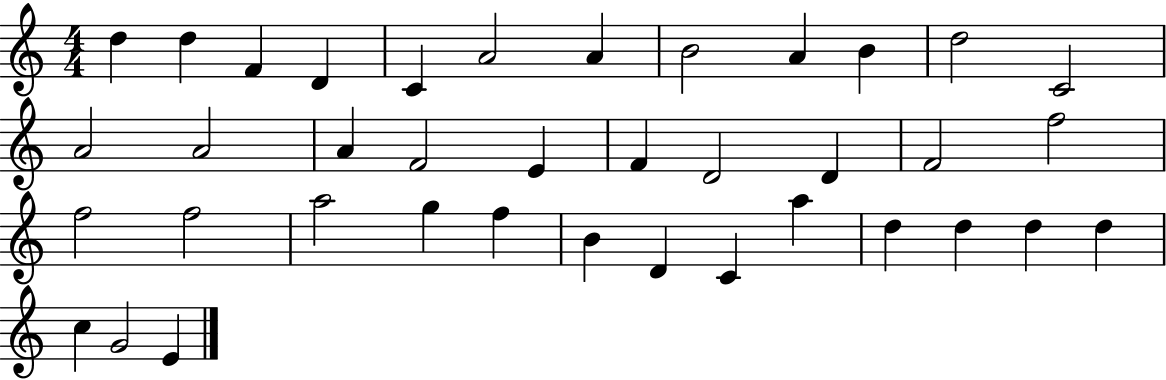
{
  \clef treble
  \numericTimeSignature
  \time 4/4
  \key c \major
  d''4 d''4 f'4 d'4 | c'4 a'2 a'4 | b'2 a'4 b'4 | d''2 c'2 | \break a'2 a'2 | a'4 f'2 e'4 | f'4 d'2 d'4 | f'2 f''2 | \break f''2 f''2 | a''2 g''4 f''4 | b'4 d'4 c'4 a''4 | d''4 d''4 d''4 d''4 | \break c''4 g'2 e'4 | \bar "|."
}